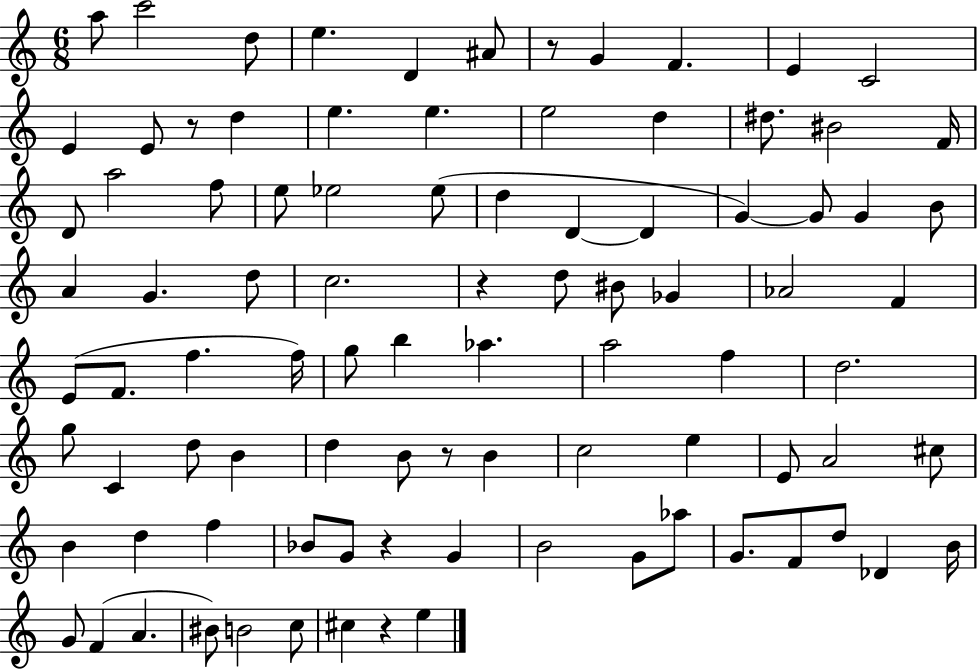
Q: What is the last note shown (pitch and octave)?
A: E5